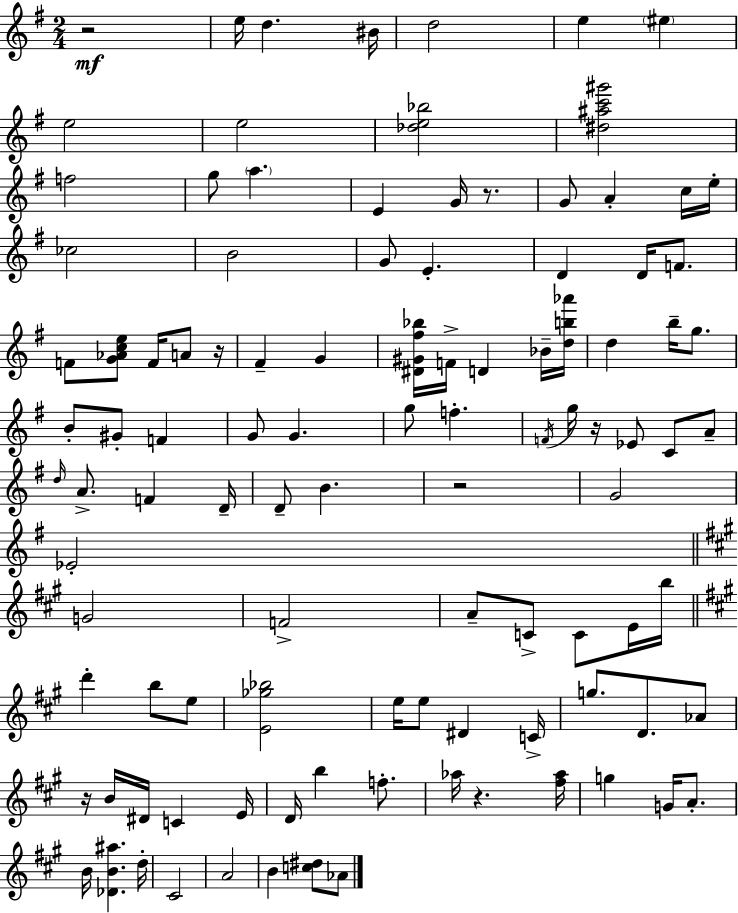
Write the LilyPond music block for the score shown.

{
  \clef treble
  \numericTimeSignature
  \time 2/4
  \key e \minor
  r2\mf | e''16 d''4. bis'16 | d''2 | e''4 \parenthesize eis''4 | \break e''2 | e''2 | <des'' e'' bes''>2 | <dis'' ais'' c''' gis'''>2 | \break f''2 | g''8 \parenthesize a''4. | e'4 g'16 r8. | g'8 a'4-. c''16 e''16-. | \break ces''2 | b'2 | g'8 e'4.-. | d'4 d'16 f'8. | \break f'8 <g' aes' c'' e''>8 f'16 a'8 r16 | fis'4-- g'4 | <dis' gis' fis'' bes''>16 f'16-> d'4 bes'16-- <d'' b'' aes'''>16 | d''4 b''16-- g''8. | \break b'8-. gis'8-. f'4 | g'8 g'4. | g''8 f''4.-. | \acciaccatura { f'16 } g''16 r16 ees'8 c'8 a'8-- | \break \grace { d''16 } a'8.-> f'4 d'16-- | d'8-- b'4. | r2 | g'2 | \break ees'2-. | \bar "||" \break \key a \major g'2 | f'2-> | a'8-- c'8-> c'8 e'16 b''16 | \bar "||" \break \key a \major d'''4-. b''8 e''8 | <e' ges'' bes''>2 | e''16 e''8 dis'4 c'16-> | g''8. d'8. aes'8 | \break r16 b'16 dis'16 c'4 e'16 | d'16 b''4 f''8.-. | aes''16 r4. <fis'' aes''>16 | g''4 g'16 a'8.-. | \break b'16 <des' b' ais''>4. d''16-. | cis'2 | a'2 | b'4 <c'' dis''>8 aes'8 | \break \bar "|."
}